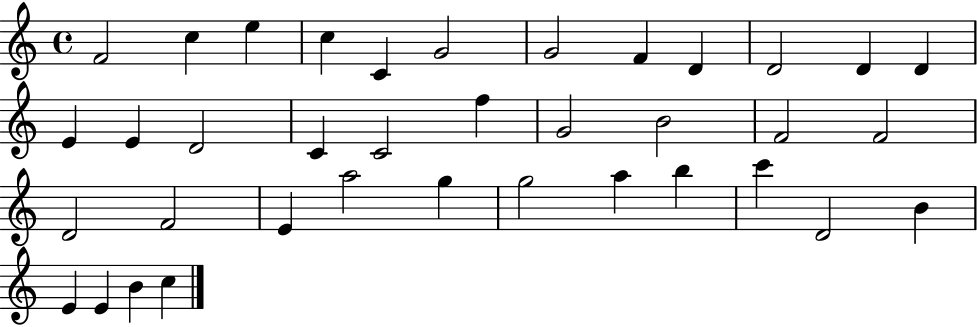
{
  \clef treble
  \time 4/4
  \defaultTimeSignature
  \key c \major
  f'2 c''4 e''4 | c''4 c'4 g'2 | g'2 f'4 d'4 | d'2 d'4 d'4 | \break e'4 e'4 d'2 | c'4 c'2 f''4 | g'2 b'2 | f'2 f'2 | \break d'2 f'2 | e'4 a''2 g''4 | g''2 a''4 b''4 | c'''4 d'2 b'4 | \break e'4 e'4 b'4 c''4 | \bar "|."
}